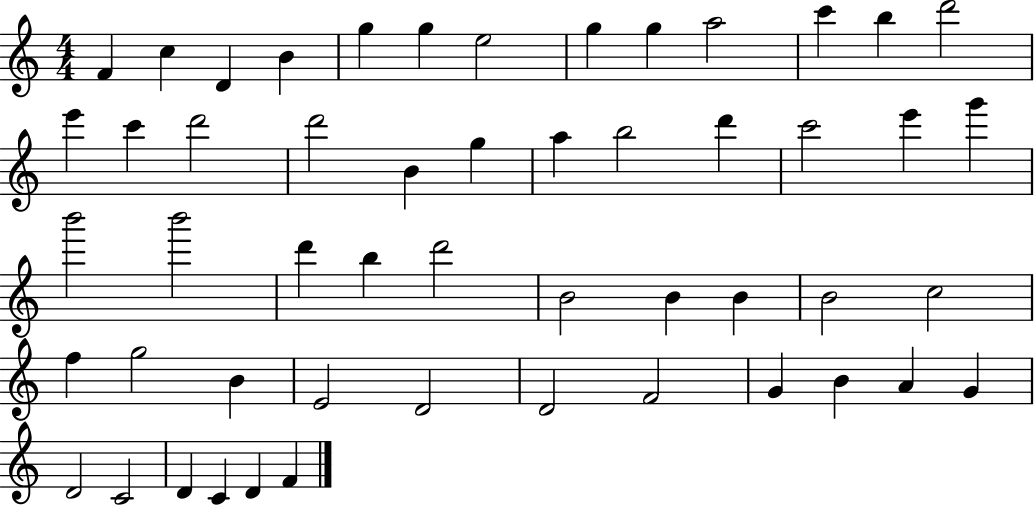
X:1
T:
M:4/4
L:1/8
K:C
F2 c2 D2 B2 | g2 g2 e4 | g2 g2 a4 | c'2 b2 d'4 |
e'2 c'2 d'4 | d'4 B2 g2 | a2 b4 d'2 | c'4 e'2 g'2 |
b'4 b'4 | d'2 b2 d'4 | B4 B2 B2 | B4 c4 |
f2 g4 B2 | E4 D4 | D4 F4 | G2 B2 A2 G2 |
D4 C4 | D2 C2 D2 F2 |]